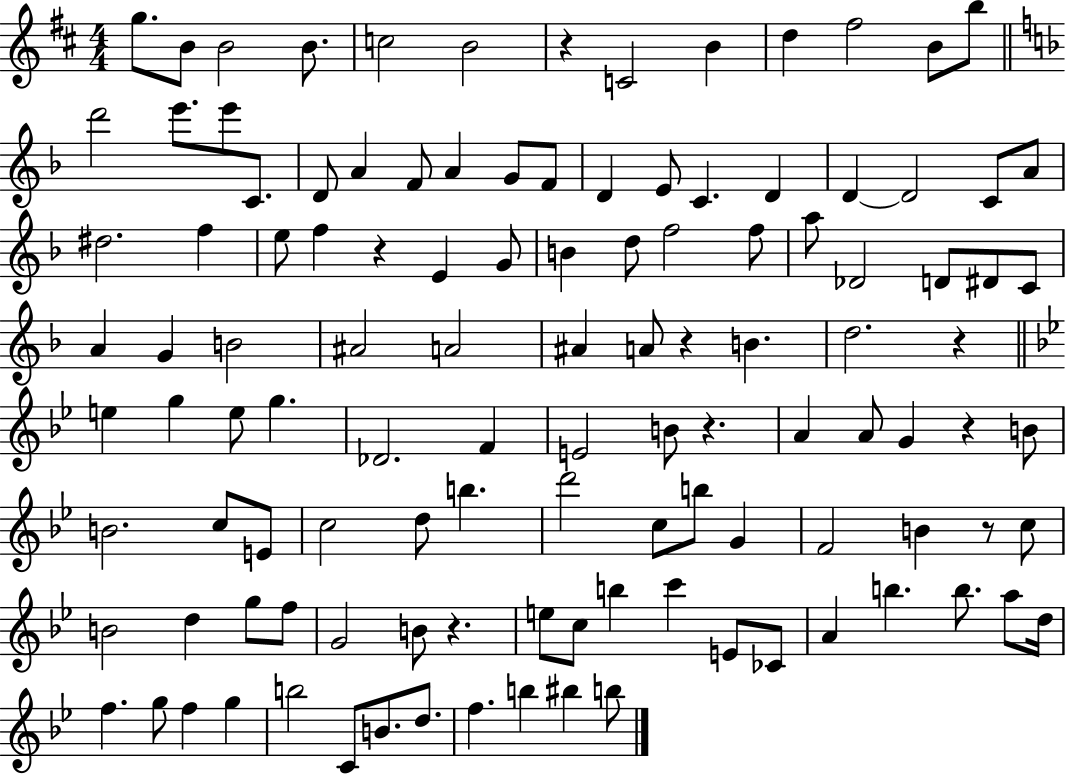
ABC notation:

X:1
T:
M:4/4
L:1/8
K:D
g3/2 B B4 B3/2 | =c4 B4 | z2 =C4 B2 | d2 f4 B b ||
K:F
d'4 e'3/2 e' C3/2 | D A2 F A2 G F | D2 E C3 D2 | D2- D4 C A |
^d6 f2 | e f2 z2 E2 G | =B2 d f4 f | a _D4 =D ^D C |
A2 G2 =B4 | ^A4 =A4 | ^A2 =A z2 =B3 | d6 z2 ||
K:Bb
=e2 g2 =e g3 | _D6 F2 | =E4 =B z3 | A2 A G2 z2 =B |
=B6 c =E | c4 d =b3 | d'4 c =b G2 | F4 =B2 z c |
=B4 d2 g f | G4 =B z3 | =e c =b2 c'2 =E _C | A2 =b3 =b3/2 a d/2 |
f3 g f2 g2 | =b4 C =B3/2 d3/2 | f3 =b2 ^b2 =b |]